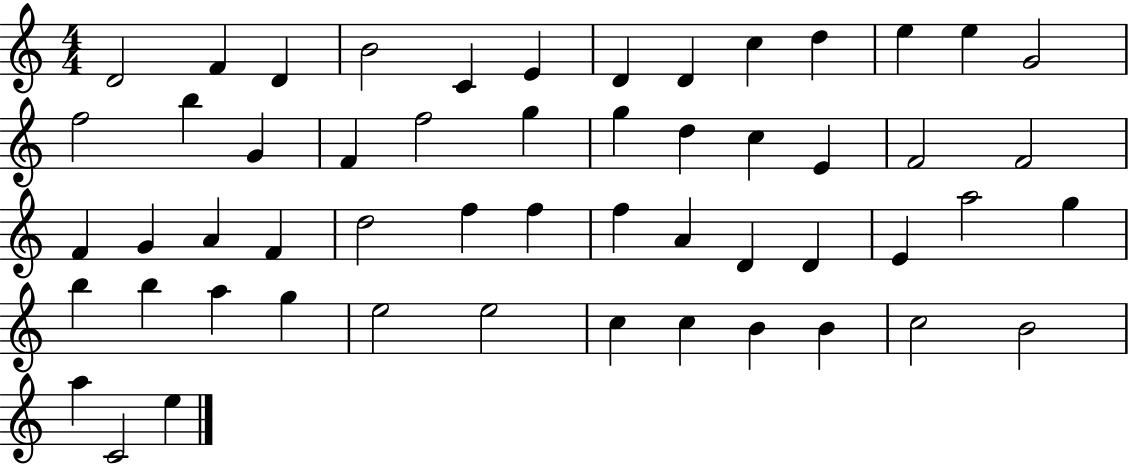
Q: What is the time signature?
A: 4/4